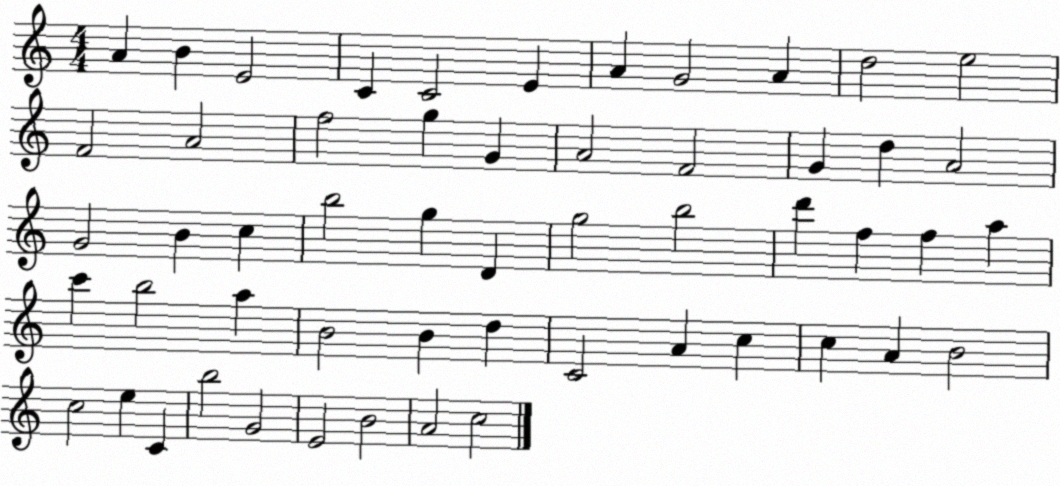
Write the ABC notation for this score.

X:1
T:
M:4/4
L:1/8
K:C
A2 B2 E4 | C2 C4 E2 | A2 G4 A2 | d4 e4 |
F4 A4 | f4 g2 G2 | A4 F4 | G2 d2 A4 |
G4 B2 c2 | b4 g2 D2 | g4 b4 | d'2 f2 f2 a2 |
c'2 b4 a2 | B4 B2 d2 | C4 A2 c2 | c2 A2 B4 |
c4 e2 C2 | b4 G4 | E4 B4 | A4 c4 |]